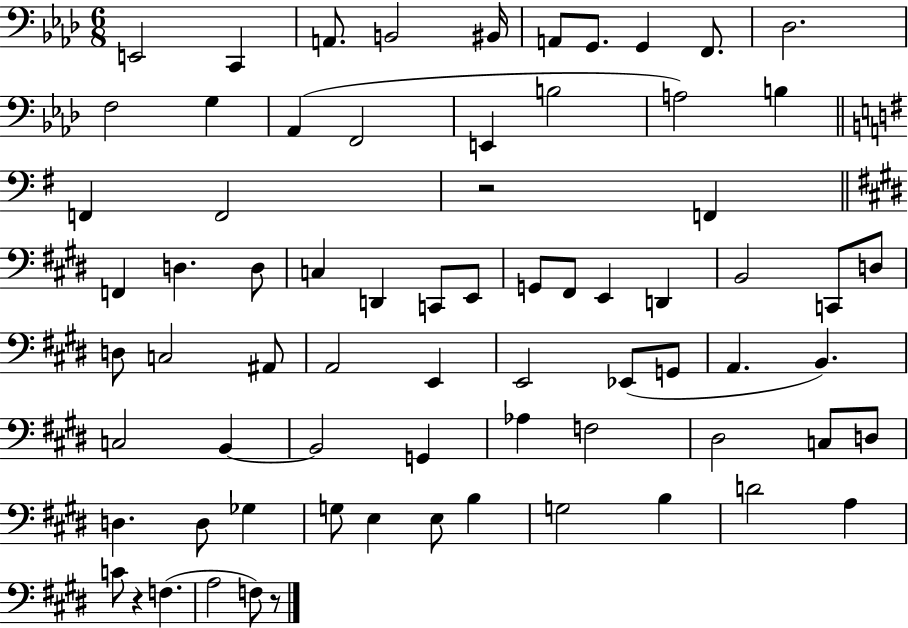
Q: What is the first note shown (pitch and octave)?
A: E2